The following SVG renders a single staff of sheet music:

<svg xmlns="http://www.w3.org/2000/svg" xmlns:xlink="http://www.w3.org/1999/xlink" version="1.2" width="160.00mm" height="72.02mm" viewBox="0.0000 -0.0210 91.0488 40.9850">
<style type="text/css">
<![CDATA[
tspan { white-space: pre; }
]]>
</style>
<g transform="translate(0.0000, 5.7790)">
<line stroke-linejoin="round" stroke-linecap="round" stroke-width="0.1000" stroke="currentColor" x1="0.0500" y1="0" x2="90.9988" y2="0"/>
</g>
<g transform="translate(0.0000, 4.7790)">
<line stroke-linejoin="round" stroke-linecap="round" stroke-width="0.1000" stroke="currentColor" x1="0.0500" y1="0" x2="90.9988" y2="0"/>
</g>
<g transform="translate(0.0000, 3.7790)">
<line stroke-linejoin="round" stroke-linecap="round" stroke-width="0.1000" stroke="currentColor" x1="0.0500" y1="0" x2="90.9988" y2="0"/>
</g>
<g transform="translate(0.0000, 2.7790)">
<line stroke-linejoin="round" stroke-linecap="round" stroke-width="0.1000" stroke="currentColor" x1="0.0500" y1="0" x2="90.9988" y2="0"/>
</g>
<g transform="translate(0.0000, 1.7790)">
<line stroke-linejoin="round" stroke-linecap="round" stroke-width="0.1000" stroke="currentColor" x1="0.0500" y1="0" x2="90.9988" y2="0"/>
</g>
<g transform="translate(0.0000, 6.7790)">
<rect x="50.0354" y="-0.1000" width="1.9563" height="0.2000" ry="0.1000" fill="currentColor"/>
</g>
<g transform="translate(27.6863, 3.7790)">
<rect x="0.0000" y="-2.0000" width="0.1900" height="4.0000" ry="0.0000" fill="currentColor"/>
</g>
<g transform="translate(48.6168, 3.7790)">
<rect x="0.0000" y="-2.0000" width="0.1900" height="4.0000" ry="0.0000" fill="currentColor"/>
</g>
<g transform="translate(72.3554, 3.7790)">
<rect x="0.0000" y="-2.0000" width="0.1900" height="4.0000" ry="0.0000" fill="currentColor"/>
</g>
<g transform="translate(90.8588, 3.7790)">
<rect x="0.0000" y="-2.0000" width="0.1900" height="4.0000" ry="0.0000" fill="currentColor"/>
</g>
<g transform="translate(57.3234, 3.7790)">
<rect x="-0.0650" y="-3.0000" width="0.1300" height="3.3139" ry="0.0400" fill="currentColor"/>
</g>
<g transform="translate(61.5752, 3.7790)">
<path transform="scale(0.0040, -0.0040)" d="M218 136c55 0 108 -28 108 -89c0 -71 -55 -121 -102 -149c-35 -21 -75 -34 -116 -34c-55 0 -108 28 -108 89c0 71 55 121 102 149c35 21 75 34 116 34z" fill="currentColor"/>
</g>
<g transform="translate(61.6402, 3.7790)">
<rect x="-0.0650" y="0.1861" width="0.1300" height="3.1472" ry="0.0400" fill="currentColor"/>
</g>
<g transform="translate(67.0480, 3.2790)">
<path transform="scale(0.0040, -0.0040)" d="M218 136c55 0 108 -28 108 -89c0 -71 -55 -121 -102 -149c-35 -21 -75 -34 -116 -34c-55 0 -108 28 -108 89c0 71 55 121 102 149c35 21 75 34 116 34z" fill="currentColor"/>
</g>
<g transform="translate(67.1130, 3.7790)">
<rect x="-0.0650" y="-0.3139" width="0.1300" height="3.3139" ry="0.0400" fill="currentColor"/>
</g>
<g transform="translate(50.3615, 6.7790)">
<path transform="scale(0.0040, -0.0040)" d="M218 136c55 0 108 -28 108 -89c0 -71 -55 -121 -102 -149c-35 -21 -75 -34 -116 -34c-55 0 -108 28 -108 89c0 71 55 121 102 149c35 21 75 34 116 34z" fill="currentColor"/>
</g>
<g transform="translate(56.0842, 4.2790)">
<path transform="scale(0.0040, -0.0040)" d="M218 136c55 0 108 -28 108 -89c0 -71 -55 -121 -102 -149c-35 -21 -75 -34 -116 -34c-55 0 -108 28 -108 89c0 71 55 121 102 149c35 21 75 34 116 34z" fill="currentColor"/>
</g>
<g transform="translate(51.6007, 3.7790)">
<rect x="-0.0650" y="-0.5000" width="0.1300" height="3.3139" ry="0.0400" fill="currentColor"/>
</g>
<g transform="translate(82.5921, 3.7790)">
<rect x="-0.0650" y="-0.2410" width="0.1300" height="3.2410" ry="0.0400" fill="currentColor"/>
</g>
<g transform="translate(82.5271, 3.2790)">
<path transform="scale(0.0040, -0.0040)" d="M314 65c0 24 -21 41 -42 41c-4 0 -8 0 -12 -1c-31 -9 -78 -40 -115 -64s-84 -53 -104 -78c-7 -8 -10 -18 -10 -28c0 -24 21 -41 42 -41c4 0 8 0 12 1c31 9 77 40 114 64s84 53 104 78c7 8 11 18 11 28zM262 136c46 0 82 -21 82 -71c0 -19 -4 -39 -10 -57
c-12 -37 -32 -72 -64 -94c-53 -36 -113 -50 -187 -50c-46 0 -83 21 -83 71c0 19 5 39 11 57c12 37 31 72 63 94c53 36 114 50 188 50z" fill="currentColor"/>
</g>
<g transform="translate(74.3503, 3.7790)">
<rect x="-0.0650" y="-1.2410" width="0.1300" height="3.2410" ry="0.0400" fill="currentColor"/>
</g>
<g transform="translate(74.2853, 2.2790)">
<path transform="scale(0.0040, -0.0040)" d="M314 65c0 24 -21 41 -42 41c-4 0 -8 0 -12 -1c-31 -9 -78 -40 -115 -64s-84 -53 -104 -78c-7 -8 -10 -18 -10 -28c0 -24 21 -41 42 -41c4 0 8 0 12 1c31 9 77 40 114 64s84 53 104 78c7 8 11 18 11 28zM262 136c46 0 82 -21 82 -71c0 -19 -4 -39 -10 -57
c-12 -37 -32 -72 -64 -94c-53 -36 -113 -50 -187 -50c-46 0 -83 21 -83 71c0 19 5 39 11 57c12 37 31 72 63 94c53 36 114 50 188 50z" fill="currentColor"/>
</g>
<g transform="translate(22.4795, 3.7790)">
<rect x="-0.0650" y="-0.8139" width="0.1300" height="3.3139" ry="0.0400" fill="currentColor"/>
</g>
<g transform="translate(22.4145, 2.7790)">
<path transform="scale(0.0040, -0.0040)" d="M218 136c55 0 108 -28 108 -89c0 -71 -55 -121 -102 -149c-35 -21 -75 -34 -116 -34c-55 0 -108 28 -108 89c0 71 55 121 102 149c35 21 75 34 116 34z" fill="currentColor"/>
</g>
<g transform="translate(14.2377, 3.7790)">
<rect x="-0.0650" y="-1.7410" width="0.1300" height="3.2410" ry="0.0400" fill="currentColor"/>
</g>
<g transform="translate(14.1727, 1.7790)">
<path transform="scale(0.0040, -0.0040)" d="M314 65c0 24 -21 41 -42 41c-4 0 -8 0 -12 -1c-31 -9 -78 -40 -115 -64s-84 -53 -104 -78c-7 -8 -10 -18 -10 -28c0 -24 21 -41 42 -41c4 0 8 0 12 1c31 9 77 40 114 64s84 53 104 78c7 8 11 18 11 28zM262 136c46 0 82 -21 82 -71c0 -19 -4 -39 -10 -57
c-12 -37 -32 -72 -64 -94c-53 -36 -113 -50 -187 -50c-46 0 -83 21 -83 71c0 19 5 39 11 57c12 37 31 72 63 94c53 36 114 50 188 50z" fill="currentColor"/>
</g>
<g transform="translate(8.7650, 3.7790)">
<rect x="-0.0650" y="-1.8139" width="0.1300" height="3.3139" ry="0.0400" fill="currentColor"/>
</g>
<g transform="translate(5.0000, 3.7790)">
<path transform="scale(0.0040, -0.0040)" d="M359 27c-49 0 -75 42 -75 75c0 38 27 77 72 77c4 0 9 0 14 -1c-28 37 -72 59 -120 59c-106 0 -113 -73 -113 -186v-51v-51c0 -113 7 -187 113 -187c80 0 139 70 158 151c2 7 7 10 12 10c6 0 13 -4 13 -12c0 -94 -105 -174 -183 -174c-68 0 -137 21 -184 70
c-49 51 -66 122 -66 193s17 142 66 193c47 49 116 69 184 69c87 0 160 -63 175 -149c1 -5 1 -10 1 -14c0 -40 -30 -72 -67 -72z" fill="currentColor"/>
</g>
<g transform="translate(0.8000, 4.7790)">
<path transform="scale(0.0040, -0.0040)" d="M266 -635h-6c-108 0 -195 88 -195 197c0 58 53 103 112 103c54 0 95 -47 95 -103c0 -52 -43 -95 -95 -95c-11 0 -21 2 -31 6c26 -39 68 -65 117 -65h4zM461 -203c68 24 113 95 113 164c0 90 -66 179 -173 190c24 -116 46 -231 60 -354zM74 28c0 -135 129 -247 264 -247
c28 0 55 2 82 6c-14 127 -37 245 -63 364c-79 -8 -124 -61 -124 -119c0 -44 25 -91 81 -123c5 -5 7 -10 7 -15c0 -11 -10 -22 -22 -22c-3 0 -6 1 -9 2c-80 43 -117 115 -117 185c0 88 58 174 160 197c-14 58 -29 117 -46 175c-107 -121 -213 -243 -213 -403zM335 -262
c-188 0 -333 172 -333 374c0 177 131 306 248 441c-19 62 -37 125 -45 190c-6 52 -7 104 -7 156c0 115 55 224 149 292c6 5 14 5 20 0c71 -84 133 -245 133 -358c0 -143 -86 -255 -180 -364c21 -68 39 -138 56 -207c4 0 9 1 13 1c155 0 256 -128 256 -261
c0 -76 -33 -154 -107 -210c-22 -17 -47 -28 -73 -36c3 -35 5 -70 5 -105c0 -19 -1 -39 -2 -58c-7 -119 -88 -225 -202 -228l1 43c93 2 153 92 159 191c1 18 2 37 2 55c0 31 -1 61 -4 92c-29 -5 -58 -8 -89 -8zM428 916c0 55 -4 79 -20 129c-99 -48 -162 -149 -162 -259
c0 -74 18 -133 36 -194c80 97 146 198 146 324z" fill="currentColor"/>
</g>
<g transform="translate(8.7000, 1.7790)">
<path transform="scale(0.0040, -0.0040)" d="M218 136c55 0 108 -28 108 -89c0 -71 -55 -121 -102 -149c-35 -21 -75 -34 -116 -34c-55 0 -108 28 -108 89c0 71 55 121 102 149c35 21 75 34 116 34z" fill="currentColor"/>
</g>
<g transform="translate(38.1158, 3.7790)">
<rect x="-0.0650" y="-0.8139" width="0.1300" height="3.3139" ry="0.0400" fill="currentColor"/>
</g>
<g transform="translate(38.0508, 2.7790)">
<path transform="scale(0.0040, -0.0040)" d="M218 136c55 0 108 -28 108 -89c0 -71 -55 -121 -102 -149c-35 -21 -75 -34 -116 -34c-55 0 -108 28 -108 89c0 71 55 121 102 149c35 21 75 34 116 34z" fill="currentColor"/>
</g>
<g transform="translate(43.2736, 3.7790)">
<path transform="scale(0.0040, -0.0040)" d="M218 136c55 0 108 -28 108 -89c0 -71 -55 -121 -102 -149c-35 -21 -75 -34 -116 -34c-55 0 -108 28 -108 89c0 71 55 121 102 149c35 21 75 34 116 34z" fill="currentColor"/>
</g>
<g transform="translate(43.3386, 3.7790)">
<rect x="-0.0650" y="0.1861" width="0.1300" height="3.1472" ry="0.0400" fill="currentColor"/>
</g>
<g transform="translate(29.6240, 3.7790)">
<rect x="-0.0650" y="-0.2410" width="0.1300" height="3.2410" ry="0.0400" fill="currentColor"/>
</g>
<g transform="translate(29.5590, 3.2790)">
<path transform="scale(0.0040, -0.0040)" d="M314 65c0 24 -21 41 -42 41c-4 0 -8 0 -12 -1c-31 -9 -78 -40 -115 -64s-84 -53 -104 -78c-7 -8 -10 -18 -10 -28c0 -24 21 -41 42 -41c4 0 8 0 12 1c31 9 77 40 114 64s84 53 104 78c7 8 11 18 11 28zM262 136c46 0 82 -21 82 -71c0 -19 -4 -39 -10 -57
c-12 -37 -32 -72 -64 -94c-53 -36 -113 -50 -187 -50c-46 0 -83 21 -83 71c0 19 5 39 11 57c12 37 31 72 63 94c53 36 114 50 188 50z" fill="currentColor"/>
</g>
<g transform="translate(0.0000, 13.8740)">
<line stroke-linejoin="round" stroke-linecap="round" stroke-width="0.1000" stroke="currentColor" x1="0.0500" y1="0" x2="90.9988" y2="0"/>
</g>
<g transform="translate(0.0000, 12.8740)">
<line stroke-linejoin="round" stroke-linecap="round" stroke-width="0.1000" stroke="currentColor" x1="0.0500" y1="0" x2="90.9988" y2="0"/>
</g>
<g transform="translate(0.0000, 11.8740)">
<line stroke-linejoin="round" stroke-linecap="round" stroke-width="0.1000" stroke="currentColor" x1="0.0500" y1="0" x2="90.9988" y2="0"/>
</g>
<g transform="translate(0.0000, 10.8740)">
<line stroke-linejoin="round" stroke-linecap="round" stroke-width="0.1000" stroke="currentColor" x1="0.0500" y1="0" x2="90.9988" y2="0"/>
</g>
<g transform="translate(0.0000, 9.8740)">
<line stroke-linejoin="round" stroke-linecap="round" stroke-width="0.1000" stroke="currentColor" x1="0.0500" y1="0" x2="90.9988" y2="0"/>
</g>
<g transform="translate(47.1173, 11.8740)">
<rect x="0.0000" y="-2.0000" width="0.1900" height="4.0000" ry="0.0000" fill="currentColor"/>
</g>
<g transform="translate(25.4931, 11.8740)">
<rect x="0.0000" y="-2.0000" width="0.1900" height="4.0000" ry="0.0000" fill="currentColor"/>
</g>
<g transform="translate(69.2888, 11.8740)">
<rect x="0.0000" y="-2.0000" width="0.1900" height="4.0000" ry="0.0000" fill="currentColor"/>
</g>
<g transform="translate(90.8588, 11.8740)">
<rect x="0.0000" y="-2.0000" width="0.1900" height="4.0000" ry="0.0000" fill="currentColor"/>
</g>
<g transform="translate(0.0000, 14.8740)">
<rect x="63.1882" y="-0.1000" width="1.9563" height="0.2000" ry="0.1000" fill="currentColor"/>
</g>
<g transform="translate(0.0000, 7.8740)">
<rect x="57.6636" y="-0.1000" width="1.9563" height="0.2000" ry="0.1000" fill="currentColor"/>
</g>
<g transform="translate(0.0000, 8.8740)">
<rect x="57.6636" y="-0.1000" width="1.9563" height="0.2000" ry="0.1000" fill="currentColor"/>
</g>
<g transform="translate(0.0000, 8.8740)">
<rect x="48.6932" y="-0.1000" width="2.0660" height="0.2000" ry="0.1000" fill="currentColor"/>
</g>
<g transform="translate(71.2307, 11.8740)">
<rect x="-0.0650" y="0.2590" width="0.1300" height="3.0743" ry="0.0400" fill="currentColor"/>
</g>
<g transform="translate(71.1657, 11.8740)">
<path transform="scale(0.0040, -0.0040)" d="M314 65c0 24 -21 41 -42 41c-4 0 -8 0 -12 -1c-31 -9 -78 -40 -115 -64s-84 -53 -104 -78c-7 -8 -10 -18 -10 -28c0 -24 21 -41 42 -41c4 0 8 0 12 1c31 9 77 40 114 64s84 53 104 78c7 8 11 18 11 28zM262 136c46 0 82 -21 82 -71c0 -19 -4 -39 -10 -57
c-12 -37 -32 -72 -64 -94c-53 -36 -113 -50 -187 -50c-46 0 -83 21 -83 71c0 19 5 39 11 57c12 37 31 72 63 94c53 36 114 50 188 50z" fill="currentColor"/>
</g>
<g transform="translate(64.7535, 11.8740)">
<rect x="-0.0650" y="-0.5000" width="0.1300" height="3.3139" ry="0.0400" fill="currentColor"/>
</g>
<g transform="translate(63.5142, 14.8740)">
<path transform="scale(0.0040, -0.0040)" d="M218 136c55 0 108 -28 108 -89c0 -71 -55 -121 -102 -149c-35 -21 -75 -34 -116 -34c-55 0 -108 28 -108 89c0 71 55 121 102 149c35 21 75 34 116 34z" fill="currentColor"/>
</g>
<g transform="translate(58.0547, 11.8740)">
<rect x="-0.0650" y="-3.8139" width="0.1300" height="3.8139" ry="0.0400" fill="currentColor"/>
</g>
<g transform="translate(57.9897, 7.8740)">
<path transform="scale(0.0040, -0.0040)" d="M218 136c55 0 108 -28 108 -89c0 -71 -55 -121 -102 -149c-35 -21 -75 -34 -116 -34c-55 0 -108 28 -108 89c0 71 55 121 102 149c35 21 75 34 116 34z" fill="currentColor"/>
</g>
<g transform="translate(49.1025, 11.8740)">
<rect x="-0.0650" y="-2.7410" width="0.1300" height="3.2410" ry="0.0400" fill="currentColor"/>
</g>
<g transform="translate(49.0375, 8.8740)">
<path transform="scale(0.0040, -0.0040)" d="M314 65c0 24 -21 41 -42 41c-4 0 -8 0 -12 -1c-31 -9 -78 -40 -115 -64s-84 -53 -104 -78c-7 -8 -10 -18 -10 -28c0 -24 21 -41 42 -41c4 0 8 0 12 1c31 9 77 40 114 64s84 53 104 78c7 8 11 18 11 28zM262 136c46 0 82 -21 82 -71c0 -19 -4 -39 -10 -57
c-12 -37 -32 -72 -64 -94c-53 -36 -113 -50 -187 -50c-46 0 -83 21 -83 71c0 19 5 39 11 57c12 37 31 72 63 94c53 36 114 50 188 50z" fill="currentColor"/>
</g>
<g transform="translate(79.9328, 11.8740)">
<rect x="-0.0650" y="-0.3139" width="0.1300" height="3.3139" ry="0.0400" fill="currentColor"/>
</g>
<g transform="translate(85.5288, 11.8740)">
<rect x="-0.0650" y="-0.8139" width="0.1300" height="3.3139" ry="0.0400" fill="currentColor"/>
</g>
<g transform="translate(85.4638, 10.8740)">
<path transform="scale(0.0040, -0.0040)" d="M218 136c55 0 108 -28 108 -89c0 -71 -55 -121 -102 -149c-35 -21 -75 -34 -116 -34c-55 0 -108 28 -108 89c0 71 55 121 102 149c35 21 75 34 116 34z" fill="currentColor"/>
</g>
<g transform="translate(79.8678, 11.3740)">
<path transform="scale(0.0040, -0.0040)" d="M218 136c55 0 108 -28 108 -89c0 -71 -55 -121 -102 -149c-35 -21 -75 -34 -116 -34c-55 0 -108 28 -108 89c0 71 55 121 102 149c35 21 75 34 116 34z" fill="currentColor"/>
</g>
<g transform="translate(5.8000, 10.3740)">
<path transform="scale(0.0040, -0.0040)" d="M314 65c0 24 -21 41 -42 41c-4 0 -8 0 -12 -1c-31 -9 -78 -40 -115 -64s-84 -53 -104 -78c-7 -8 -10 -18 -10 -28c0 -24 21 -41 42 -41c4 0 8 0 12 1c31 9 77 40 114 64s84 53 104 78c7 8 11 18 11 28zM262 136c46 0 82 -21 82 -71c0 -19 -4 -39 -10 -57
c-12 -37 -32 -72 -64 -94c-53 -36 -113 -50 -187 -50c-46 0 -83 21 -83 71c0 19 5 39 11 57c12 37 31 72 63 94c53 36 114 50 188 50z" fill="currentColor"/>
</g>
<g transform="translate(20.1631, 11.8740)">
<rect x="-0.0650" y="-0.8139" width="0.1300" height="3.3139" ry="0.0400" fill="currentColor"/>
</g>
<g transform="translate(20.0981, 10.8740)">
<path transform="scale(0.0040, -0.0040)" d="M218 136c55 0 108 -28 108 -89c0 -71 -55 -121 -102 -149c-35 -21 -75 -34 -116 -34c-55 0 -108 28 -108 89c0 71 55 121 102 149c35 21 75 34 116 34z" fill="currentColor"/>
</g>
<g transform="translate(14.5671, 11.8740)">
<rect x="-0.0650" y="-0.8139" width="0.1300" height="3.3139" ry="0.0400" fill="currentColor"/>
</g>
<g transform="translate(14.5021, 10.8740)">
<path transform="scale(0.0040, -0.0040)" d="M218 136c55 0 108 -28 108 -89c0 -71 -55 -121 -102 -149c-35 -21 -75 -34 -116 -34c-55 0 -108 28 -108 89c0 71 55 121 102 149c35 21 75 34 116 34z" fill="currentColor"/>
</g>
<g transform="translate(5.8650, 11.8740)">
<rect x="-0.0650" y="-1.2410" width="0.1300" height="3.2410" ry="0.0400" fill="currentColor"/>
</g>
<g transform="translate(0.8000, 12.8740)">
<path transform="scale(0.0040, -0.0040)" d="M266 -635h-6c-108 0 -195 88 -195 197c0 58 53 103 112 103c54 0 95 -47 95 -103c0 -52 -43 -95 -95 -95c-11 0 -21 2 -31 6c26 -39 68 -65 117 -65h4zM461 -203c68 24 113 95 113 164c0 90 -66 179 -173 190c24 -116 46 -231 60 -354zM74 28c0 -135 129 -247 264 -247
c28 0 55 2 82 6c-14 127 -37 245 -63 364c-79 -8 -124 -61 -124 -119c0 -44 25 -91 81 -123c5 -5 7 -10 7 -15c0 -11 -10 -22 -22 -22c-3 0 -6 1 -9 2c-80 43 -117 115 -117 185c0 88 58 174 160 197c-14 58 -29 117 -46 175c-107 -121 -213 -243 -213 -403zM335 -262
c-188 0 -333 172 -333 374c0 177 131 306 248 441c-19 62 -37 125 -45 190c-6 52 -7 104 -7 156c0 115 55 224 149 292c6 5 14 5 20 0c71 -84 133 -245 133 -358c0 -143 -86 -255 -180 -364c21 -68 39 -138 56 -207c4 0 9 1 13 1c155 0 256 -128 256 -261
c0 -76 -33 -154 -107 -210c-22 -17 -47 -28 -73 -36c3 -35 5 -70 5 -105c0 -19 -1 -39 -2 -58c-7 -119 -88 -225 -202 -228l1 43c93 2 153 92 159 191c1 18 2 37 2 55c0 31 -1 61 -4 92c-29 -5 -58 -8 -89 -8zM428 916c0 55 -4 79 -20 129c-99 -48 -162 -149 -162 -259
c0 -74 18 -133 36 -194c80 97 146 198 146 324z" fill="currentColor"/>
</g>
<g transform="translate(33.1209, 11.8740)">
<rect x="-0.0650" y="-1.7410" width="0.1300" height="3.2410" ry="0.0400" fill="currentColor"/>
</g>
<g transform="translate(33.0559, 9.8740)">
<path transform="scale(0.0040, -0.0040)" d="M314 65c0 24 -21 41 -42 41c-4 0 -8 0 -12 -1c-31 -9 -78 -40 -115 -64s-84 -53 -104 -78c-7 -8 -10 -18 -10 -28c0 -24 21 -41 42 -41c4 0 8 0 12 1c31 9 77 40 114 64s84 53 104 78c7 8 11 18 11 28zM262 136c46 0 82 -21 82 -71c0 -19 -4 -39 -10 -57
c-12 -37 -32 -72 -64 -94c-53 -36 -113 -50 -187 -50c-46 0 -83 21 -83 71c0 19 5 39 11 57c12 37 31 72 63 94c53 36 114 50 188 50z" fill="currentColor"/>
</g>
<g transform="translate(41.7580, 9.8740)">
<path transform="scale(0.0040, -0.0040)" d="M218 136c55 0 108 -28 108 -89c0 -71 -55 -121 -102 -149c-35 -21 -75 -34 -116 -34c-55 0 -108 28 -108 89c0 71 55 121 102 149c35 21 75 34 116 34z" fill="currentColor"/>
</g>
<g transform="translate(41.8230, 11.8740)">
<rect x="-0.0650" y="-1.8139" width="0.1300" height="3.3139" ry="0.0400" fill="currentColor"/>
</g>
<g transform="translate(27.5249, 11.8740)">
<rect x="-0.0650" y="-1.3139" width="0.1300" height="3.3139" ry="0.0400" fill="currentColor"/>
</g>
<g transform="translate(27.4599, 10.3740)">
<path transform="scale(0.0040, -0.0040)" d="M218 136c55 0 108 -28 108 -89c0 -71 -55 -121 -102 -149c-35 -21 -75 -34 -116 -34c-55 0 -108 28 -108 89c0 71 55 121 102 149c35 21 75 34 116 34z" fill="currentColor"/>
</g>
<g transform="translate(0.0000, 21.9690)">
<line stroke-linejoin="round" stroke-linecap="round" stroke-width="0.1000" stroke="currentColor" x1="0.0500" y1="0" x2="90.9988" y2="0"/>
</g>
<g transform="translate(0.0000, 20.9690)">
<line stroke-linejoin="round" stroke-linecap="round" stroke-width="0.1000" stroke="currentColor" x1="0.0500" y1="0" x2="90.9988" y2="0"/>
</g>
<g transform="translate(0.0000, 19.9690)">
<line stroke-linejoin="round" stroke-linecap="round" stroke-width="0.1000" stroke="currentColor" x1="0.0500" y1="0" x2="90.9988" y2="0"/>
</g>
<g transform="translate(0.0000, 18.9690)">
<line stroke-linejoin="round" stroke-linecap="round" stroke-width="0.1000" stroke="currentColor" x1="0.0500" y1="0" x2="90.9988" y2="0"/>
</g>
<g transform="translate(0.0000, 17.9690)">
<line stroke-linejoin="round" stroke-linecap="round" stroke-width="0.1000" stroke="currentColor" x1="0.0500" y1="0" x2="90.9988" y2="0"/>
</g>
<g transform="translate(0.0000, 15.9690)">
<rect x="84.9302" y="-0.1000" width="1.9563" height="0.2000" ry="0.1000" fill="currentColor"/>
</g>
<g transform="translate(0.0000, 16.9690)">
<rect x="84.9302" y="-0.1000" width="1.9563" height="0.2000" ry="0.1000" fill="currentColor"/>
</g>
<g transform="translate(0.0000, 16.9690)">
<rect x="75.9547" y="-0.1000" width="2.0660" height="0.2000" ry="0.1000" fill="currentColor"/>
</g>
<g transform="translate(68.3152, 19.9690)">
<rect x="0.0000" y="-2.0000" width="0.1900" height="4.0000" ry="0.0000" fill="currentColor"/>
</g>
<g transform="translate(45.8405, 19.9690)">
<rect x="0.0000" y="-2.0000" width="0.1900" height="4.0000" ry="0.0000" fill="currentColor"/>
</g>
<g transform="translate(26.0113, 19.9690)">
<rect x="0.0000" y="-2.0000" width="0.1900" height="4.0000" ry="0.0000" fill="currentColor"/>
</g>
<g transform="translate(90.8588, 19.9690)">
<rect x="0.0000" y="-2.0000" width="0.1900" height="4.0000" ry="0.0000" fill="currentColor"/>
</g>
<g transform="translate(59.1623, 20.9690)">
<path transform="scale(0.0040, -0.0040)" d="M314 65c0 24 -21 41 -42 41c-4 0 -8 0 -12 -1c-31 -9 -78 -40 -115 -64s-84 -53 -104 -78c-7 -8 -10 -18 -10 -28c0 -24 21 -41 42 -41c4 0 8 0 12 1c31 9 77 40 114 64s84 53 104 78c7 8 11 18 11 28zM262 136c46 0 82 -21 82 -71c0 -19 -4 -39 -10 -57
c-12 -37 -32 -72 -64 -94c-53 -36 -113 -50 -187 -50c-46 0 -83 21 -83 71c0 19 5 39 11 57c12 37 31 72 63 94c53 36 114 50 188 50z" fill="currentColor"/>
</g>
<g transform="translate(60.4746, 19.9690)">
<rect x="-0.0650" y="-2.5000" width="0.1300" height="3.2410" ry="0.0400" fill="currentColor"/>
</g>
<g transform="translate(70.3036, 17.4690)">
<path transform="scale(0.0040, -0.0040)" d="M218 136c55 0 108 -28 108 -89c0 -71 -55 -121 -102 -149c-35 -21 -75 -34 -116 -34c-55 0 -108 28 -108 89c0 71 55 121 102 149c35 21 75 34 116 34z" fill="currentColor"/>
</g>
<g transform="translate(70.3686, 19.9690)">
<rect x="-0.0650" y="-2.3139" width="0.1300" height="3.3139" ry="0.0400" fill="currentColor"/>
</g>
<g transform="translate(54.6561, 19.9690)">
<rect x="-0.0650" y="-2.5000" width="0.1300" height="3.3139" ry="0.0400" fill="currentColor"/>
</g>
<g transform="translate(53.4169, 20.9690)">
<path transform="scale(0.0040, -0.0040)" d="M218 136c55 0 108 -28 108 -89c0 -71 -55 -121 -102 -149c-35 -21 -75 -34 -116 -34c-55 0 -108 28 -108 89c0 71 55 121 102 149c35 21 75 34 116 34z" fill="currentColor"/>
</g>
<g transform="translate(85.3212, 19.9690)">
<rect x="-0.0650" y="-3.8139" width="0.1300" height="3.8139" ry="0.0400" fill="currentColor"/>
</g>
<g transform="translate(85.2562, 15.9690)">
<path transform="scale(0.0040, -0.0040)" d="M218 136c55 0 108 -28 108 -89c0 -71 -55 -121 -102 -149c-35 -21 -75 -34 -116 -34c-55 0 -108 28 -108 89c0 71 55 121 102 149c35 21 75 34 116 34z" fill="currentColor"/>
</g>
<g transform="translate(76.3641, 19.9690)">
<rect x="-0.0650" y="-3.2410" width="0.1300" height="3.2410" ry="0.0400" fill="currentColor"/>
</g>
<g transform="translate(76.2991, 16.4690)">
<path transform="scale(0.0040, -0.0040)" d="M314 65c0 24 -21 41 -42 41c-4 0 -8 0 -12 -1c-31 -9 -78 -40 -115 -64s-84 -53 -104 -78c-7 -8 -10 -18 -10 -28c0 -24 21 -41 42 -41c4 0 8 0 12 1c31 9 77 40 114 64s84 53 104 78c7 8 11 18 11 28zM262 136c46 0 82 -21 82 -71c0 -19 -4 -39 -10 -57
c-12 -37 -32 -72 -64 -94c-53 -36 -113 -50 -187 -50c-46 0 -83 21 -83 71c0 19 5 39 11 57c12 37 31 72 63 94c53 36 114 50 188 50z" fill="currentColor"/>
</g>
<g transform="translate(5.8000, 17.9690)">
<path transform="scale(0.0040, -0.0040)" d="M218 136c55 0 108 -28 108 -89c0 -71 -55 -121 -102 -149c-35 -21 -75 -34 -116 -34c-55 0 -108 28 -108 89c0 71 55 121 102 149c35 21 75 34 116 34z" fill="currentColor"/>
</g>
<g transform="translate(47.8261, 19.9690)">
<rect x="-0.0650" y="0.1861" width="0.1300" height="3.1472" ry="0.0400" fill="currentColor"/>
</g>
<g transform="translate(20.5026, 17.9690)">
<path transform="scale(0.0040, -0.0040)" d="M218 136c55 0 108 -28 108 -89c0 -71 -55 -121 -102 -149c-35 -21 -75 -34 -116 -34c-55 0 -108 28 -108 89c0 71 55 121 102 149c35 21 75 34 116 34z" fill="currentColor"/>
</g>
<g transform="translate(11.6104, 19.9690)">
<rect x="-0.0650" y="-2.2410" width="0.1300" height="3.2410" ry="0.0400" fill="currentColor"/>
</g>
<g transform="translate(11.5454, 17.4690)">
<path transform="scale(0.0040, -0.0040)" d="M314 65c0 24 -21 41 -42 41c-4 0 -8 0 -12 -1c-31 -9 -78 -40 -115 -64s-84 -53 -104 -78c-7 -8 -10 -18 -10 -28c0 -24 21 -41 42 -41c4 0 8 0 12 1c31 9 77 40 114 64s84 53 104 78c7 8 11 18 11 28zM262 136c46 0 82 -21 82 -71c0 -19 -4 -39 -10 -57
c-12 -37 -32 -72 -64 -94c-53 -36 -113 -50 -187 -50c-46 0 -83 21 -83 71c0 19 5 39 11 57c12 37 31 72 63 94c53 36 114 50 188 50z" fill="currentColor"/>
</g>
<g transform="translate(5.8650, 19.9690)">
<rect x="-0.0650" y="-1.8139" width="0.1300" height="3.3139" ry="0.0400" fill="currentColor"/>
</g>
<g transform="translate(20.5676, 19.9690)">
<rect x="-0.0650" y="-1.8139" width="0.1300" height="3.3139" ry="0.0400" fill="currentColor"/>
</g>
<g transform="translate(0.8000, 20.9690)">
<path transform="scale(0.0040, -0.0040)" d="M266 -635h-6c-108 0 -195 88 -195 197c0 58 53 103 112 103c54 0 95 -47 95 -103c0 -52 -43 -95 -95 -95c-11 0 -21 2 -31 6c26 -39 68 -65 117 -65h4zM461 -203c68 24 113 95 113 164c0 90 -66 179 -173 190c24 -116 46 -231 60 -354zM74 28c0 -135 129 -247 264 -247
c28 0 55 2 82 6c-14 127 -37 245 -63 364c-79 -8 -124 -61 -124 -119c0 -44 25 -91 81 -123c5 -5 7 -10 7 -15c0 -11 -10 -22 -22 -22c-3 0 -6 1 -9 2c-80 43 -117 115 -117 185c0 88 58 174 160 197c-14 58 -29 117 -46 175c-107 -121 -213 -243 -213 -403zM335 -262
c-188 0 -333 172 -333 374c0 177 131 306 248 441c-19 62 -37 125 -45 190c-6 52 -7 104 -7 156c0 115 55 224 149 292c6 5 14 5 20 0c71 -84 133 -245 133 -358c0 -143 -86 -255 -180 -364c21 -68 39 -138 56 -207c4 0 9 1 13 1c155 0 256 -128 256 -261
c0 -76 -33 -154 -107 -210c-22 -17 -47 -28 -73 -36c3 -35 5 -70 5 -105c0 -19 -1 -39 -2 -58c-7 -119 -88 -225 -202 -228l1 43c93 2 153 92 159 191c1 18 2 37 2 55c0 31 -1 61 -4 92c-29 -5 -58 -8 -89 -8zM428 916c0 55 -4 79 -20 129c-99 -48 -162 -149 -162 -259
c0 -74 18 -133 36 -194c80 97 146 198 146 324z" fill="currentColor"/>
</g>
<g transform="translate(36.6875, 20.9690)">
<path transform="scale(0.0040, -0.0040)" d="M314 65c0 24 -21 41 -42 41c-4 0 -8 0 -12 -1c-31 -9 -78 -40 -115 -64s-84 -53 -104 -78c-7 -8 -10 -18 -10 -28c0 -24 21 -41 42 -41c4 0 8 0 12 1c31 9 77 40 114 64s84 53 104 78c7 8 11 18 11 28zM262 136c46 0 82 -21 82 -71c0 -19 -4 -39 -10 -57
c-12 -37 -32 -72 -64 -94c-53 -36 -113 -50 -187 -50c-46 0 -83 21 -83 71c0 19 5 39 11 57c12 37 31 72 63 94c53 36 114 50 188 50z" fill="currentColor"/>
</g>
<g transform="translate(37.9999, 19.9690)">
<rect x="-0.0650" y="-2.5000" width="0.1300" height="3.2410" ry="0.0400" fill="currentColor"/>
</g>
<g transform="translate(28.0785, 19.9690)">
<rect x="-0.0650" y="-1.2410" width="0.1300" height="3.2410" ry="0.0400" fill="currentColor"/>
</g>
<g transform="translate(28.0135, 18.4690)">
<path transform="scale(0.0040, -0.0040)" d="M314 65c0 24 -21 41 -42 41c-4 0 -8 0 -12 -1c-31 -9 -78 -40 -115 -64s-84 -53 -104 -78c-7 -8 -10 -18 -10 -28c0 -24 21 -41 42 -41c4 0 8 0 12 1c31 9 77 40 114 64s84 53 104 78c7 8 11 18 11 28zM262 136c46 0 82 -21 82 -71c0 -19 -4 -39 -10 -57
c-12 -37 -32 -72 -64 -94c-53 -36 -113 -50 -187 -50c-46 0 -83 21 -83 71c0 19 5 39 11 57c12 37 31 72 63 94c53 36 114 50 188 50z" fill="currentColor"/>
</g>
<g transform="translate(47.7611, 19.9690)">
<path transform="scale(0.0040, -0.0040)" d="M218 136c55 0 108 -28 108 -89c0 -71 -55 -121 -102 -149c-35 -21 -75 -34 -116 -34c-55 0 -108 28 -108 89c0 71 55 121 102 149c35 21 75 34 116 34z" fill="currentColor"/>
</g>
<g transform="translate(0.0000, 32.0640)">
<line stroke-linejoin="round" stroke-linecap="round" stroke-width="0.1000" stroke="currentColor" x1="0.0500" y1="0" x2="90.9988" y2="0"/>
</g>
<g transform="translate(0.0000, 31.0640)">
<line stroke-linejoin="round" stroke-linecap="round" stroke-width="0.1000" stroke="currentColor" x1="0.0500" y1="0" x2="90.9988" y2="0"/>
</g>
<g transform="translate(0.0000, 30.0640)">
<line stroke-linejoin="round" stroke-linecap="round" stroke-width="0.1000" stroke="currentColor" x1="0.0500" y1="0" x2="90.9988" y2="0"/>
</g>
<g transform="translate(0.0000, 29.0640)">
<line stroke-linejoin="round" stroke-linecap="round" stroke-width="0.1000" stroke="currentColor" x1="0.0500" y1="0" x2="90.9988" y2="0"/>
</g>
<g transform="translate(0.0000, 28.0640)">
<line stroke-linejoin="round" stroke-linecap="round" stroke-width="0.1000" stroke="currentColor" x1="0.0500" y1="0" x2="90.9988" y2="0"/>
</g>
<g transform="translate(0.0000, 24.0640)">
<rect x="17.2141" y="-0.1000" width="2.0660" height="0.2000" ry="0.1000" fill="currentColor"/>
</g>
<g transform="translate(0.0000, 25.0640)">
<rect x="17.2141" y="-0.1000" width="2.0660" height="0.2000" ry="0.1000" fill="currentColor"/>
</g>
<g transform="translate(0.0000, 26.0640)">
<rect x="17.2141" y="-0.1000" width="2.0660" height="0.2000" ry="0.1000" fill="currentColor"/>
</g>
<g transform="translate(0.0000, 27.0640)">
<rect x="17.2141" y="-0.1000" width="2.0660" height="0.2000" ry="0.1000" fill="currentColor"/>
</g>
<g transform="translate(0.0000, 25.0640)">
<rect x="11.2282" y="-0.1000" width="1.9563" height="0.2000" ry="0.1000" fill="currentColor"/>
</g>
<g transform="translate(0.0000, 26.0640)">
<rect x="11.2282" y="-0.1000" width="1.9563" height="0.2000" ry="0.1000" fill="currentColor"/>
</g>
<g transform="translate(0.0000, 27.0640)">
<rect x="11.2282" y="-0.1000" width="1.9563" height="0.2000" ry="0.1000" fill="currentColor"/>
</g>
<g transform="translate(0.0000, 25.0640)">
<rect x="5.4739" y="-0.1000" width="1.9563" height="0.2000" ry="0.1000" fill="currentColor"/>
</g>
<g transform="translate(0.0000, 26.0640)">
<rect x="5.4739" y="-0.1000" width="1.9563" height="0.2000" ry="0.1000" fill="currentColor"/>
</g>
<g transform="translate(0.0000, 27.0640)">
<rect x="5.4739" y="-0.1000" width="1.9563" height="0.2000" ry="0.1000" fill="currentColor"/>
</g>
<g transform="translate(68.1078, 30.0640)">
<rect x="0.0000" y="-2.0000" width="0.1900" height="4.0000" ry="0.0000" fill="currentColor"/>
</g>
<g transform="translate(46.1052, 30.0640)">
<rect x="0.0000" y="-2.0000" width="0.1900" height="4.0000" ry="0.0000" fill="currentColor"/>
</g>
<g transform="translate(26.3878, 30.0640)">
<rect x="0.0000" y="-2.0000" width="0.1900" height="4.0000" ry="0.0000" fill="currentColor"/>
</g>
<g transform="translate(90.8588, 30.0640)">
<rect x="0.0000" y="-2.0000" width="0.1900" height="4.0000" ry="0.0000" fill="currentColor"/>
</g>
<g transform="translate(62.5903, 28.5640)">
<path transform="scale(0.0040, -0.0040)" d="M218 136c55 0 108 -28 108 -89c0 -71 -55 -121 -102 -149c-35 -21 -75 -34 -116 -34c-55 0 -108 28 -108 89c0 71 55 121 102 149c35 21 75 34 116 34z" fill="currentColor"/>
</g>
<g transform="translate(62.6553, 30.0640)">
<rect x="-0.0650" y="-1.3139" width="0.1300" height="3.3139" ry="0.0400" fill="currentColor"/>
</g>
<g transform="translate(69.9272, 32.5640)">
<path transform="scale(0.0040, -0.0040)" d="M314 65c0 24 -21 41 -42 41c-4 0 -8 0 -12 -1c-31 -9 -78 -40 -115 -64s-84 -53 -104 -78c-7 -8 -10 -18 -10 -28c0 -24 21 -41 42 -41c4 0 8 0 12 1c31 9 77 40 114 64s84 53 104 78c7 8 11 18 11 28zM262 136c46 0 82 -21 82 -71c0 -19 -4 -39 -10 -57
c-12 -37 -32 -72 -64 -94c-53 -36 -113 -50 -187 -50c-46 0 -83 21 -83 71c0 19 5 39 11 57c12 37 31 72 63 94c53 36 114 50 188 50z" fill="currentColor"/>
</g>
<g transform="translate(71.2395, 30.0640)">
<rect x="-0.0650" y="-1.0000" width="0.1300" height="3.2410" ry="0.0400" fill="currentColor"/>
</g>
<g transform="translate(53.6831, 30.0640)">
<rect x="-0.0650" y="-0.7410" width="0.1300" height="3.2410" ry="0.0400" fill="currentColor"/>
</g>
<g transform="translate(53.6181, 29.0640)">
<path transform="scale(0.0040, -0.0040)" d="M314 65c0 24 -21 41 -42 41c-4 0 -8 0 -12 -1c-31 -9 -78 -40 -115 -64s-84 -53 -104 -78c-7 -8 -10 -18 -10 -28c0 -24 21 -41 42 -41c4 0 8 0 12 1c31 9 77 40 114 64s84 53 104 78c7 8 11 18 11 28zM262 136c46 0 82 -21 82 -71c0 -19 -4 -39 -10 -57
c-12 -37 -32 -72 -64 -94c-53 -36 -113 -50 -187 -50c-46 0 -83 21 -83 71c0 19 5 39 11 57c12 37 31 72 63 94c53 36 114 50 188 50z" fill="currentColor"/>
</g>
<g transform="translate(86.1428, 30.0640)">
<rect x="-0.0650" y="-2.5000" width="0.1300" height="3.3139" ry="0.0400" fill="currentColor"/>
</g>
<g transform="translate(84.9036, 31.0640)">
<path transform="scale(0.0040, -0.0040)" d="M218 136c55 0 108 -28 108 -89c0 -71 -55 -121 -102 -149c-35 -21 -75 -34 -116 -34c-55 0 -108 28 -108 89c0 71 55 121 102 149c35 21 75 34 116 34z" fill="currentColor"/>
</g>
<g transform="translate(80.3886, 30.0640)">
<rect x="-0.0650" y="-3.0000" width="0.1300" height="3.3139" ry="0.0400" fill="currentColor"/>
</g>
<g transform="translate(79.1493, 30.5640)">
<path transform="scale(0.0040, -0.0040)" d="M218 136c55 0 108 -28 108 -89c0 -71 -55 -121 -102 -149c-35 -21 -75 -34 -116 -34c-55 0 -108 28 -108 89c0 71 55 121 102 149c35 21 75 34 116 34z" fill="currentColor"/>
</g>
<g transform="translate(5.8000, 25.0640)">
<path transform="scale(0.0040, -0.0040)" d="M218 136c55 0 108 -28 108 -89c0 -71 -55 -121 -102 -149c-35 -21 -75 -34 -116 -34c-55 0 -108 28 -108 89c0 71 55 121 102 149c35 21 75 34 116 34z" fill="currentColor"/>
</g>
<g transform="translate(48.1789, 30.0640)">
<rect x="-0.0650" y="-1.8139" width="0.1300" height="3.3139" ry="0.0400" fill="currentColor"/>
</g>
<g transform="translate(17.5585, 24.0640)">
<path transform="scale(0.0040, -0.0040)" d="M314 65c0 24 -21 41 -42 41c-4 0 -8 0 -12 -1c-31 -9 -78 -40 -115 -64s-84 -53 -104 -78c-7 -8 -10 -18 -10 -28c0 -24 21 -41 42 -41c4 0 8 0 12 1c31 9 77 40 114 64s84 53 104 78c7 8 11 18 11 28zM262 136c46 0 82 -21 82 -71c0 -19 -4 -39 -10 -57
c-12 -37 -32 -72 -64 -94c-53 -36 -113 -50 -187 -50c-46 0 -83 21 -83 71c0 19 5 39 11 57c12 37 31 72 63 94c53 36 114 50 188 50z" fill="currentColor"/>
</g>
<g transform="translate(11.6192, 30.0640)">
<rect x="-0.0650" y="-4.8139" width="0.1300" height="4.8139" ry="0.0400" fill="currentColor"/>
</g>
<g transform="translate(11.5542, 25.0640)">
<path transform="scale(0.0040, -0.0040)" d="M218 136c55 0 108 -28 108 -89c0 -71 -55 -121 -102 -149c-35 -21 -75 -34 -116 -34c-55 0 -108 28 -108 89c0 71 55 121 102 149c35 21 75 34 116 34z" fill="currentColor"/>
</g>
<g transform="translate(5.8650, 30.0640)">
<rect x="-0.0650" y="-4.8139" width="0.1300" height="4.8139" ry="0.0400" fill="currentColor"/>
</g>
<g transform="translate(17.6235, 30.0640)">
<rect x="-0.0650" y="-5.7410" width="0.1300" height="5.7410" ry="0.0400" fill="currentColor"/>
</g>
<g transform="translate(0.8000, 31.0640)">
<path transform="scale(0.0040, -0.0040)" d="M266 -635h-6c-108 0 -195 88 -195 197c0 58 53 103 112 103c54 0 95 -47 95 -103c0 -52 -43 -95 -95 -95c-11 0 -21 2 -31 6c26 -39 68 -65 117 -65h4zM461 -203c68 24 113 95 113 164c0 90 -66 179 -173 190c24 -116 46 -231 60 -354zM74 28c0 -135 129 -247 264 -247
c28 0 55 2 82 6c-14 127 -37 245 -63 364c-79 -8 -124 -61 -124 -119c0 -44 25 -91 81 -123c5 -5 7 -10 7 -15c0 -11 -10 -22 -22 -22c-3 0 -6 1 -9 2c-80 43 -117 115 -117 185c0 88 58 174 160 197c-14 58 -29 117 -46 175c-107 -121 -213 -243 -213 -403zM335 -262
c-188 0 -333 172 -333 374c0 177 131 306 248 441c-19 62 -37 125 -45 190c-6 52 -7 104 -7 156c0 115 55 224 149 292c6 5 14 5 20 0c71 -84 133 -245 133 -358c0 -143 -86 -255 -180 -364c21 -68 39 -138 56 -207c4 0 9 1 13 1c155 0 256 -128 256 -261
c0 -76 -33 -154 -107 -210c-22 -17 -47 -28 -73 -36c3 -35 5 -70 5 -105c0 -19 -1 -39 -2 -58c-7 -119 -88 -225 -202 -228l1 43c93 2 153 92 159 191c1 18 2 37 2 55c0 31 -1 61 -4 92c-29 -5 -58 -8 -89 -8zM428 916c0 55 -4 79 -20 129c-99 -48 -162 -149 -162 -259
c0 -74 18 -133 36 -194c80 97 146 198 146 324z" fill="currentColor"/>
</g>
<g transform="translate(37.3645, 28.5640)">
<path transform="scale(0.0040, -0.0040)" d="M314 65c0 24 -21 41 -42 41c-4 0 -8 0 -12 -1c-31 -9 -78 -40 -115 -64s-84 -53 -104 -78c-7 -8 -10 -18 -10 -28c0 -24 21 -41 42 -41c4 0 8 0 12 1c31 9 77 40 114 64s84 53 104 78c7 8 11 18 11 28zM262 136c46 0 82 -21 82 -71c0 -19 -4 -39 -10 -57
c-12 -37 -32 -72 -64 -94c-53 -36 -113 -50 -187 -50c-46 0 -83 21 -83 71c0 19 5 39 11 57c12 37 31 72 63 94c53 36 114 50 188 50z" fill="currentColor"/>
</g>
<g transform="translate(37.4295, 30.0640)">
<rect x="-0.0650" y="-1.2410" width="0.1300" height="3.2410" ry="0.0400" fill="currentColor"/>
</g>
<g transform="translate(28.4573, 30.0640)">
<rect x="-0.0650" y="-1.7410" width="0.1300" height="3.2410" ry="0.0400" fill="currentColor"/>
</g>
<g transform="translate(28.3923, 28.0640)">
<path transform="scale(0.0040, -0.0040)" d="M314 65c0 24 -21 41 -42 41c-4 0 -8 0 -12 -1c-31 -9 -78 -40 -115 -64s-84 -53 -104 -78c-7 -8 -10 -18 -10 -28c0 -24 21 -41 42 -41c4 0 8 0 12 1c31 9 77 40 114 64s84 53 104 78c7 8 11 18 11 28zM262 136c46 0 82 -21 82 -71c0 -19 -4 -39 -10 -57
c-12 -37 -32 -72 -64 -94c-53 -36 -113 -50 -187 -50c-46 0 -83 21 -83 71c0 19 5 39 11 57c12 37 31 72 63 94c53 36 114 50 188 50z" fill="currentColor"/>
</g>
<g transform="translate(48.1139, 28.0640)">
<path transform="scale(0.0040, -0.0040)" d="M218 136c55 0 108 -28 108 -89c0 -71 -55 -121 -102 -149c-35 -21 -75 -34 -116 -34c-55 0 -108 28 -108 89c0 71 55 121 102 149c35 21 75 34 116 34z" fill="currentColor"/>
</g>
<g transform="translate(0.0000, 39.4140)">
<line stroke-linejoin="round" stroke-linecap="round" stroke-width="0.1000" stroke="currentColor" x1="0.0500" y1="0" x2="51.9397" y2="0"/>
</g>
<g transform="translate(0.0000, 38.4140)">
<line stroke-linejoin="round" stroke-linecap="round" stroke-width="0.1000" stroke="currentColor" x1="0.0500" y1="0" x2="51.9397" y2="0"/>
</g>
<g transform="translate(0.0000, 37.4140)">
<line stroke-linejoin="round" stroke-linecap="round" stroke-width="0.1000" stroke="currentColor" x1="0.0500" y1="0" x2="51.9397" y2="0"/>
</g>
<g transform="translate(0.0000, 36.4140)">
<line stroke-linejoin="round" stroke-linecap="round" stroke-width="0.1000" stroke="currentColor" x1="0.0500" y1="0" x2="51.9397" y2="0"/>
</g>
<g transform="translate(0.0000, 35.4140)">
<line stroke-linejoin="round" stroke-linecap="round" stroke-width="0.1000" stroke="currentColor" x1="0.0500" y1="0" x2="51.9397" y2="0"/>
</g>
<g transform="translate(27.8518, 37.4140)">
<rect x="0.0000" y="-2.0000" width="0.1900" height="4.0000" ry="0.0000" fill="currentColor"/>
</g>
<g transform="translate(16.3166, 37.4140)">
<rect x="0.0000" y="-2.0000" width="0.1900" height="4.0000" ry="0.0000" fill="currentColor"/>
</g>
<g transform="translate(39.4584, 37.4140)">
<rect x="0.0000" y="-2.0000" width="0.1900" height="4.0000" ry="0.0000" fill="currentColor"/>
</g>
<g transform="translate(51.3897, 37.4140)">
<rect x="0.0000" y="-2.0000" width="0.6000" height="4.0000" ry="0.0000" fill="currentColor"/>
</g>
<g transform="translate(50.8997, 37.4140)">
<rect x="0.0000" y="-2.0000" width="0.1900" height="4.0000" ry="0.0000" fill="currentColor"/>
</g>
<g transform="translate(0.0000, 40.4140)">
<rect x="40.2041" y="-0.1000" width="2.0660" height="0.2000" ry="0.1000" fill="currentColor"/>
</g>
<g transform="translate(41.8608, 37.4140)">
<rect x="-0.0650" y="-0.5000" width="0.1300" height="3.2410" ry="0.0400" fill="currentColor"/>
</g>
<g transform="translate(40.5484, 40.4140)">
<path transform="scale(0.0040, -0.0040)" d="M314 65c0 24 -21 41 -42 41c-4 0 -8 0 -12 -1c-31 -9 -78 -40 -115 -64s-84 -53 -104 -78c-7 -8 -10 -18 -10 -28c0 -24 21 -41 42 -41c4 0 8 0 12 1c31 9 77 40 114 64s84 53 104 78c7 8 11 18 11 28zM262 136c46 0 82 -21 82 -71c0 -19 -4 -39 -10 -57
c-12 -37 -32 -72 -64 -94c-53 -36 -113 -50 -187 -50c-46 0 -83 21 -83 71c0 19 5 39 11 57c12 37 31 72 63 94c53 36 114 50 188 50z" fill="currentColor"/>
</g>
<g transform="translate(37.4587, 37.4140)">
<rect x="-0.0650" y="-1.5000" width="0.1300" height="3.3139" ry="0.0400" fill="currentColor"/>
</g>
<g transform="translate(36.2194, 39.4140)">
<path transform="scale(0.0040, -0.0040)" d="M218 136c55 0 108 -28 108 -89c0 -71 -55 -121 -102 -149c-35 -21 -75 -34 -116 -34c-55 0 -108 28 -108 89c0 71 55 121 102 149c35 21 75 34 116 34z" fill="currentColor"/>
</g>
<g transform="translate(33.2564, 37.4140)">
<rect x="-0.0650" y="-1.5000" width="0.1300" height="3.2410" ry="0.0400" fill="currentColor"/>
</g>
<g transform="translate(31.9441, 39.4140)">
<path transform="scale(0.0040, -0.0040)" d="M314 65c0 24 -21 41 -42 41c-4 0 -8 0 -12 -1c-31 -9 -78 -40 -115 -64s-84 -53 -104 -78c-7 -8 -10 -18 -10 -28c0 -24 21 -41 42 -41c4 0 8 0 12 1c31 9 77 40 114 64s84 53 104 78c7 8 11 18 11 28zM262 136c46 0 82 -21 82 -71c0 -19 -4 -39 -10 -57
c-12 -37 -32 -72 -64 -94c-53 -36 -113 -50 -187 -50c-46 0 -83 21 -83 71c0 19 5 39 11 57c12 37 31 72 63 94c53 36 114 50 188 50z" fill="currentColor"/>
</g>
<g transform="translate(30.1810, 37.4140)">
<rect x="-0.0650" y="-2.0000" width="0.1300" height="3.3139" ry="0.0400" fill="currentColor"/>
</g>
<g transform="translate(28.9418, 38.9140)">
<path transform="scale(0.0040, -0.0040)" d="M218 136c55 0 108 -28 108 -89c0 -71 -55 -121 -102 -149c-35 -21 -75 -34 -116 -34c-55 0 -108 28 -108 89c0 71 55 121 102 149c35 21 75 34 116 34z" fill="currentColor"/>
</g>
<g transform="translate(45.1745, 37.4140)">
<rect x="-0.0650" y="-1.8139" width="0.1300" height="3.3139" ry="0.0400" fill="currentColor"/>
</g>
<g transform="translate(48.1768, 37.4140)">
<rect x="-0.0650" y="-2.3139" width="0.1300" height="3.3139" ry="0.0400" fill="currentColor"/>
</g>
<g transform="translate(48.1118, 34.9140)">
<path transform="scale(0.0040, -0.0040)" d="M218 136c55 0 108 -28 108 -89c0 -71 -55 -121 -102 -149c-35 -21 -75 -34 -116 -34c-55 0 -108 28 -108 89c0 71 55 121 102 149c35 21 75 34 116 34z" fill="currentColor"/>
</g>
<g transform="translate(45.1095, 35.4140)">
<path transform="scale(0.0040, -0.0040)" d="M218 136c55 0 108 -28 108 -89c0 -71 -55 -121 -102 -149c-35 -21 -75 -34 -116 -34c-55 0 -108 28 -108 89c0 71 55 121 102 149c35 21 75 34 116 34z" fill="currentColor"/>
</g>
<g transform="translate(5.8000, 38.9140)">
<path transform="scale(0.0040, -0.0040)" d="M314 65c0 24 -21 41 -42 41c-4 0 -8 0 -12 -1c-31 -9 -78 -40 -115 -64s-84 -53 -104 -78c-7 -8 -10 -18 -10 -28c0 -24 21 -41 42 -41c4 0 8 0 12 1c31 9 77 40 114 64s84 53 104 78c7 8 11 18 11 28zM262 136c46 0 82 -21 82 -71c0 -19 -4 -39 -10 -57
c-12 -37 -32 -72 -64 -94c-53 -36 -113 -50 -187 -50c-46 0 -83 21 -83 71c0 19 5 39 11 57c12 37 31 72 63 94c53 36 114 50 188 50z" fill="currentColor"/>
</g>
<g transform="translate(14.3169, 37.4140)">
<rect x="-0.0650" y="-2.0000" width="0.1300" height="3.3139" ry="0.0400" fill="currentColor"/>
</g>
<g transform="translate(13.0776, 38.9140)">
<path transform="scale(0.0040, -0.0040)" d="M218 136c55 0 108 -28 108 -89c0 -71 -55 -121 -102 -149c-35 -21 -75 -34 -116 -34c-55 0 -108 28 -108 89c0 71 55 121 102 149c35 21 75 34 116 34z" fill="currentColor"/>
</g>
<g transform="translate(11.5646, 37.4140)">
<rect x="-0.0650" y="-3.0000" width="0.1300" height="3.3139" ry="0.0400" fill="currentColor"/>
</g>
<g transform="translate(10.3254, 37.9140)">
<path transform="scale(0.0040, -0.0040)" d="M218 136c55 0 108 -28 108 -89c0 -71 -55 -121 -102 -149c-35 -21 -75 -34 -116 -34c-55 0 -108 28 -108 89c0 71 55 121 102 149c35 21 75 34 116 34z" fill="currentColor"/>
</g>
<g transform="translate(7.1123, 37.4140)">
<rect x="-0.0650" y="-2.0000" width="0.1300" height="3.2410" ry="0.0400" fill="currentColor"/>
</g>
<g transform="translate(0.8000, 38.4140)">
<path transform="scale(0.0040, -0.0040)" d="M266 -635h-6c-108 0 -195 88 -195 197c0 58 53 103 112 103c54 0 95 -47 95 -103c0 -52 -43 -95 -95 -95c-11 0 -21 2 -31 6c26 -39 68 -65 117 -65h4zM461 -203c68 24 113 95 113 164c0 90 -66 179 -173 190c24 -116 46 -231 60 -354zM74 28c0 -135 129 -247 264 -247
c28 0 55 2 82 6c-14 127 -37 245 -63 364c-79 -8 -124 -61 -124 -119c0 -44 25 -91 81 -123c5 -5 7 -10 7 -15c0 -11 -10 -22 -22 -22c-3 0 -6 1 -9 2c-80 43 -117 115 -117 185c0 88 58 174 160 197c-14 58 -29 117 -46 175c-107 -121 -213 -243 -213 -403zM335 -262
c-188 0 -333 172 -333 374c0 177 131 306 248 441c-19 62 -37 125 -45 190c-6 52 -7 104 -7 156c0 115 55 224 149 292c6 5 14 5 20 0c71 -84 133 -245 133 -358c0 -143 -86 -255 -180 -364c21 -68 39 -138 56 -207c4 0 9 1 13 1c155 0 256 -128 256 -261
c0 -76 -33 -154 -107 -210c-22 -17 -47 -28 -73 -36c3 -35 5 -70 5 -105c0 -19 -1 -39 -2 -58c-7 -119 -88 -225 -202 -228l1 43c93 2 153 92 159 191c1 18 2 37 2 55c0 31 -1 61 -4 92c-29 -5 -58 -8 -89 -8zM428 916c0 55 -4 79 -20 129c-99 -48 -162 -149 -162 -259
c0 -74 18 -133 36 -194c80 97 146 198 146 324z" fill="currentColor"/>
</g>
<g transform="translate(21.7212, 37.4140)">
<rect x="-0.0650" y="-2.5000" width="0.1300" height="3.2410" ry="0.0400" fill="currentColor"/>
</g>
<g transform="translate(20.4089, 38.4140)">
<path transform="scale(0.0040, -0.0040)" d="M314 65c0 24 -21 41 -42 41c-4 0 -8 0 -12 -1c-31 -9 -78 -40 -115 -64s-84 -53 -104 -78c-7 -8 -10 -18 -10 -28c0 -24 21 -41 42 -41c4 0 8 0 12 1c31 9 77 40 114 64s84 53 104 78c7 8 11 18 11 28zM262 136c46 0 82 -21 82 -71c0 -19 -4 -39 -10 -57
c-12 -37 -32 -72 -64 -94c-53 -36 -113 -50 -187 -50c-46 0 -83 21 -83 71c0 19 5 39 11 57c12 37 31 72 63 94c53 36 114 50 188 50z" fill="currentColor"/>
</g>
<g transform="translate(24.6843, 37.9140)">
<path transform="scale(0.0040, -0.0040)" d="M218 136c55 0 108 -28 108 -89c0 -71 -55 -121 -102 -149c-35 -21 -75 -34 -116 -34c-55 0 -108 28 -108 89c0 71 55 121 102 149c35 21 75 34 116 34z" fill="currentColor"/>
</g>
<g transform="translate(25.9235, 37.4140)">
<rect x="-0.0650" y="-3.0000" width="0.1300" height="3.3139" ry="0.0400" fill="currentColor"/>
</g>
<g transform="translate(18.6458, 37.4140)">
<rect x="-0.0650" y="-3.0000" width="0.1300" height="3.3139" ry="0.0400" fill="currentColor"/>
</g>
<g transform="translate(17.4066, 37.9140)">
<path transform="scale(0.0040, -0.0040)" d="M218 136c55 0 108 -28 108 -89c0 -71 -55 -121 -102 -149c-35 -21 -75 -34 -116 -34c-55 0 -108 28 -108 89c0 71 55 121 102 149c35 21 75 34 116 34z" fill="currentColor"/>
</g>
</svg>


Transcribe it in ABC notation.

X:1
T:
M:C
L:1/8
K:C
f2 f4 d2 | c4 d2 B2 | C2 A2 B2 c2 | e4 c4 |
e4 d2 d2 | e2 f4 f2 | a4 c'2 C2 | B4 c2 d2 |
f2 g4 f2 | e4 G4 | B2 G2 G4 | g2 b4 c'2 |
e'2 e'2 g'4 | f4 e4 | f2 d4 e2 | D4 A2 G2 |
F4 A2 F2 | A2 G4 A2 | F2 E4 E2 | C4 f2 g2 |]